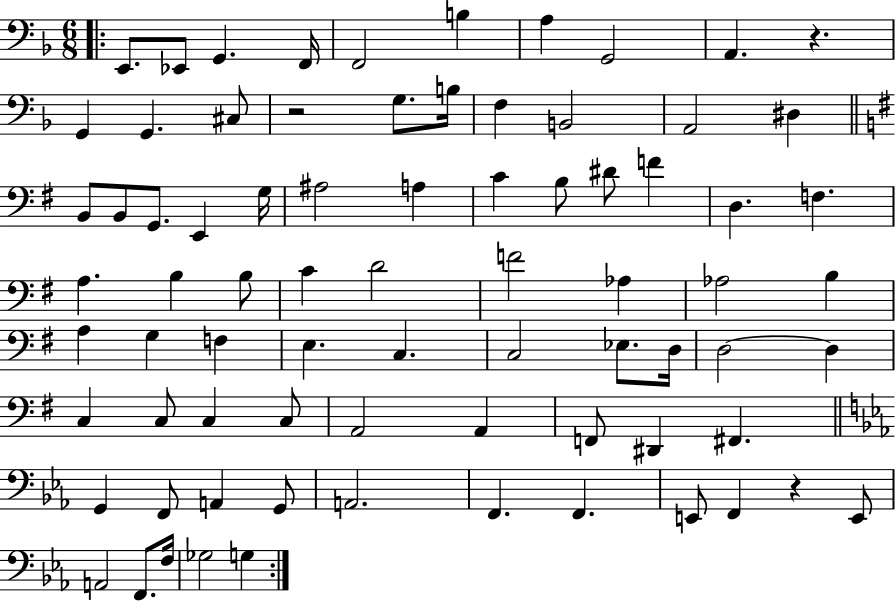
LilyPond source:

{
  \clef bass
  \numericTimeSignature
  \time 6/8
  \key f \major
  \repeat volta 2 { \bar ".|:" e,8. ees,8 g,4. f,16 | f,2 b4 | a4 g,2 | a,4. r4. | \break g,4 g,4. cis8 | r2 g8. b16 | f4 b,2 | a,2 dis4 | \break \bar "||" \break \key e \minor b,8 b,8 g,8. e,4 g16 | ais2 a4 | c'4 b8 dis'8 f'4 | d4. f4. | \break a4. b4 b8 | c'4 d'2 | f'2 aes4 | aes2 b4 | \break a4 g4 f4 | e4. c4. | c2 ees8. d16 | d2~ d4 | \break c4 c8 c4 c8 | a,2 a,4 | f,8 dis,4 fis,4. | \bar "||" \break \key ees \major g,4 f,8 a,4 g,8 | a,2. | f,4. f,4. | e,8 f,4 r4 e,8 | \break a,2 f,8. f16 | ges2 g4 | }
}